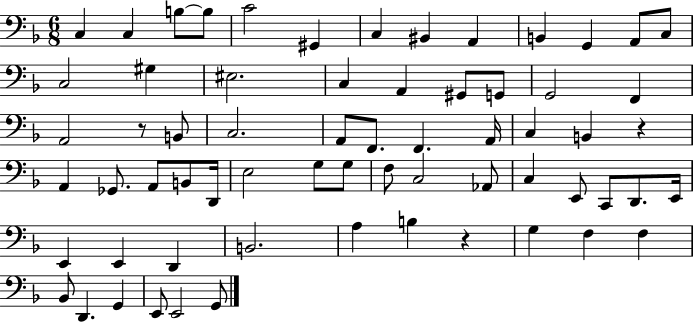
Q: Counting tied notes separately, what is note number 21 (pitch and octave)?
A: G2